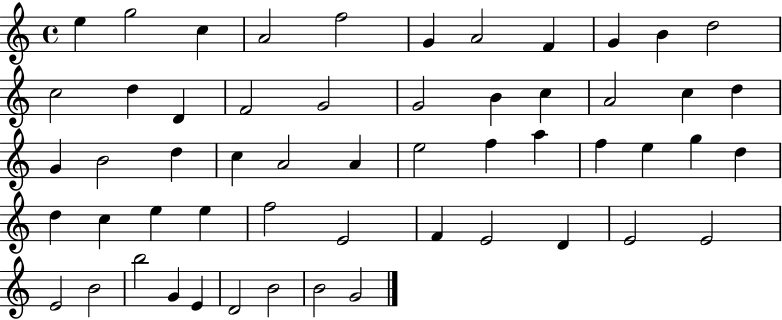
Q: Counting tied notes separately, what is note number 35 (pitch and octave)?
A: D5